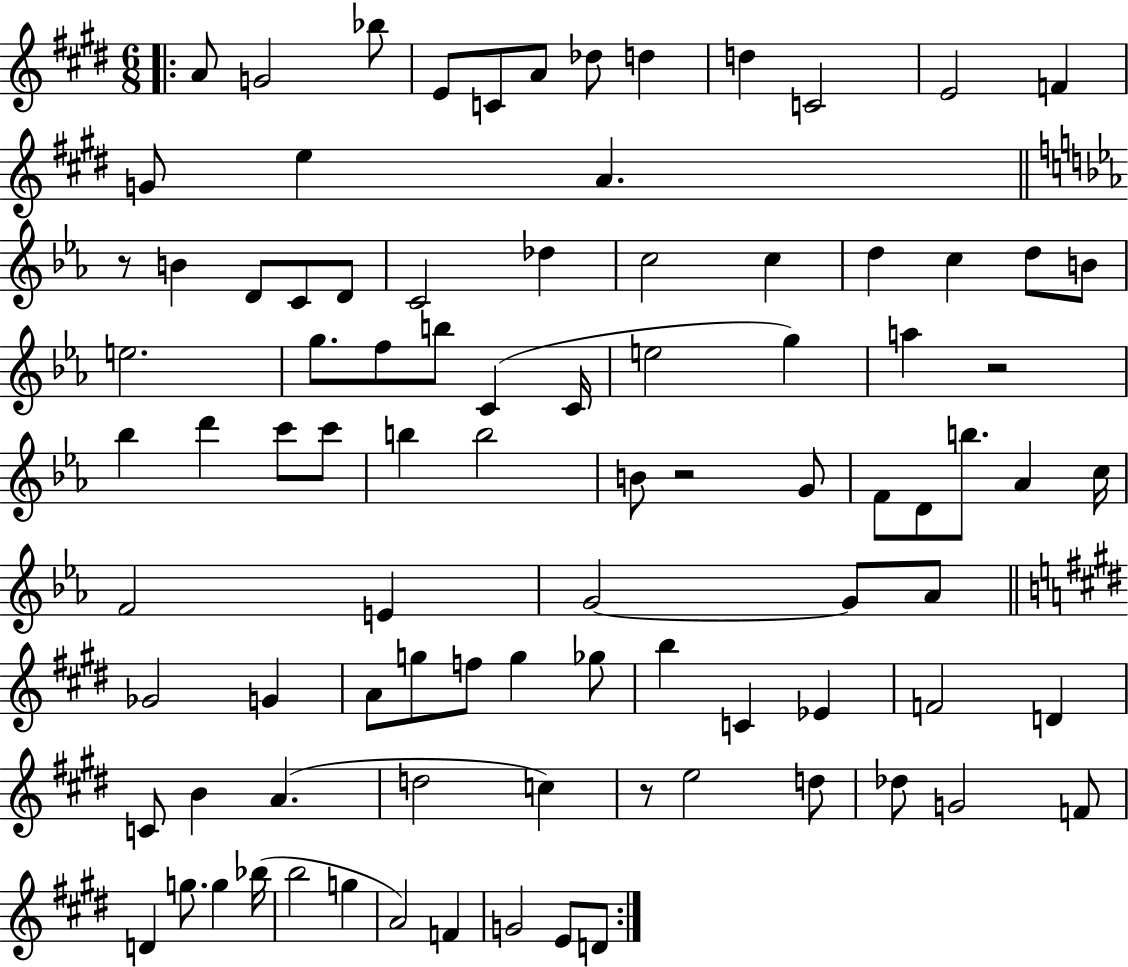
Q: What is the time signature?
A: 6/8